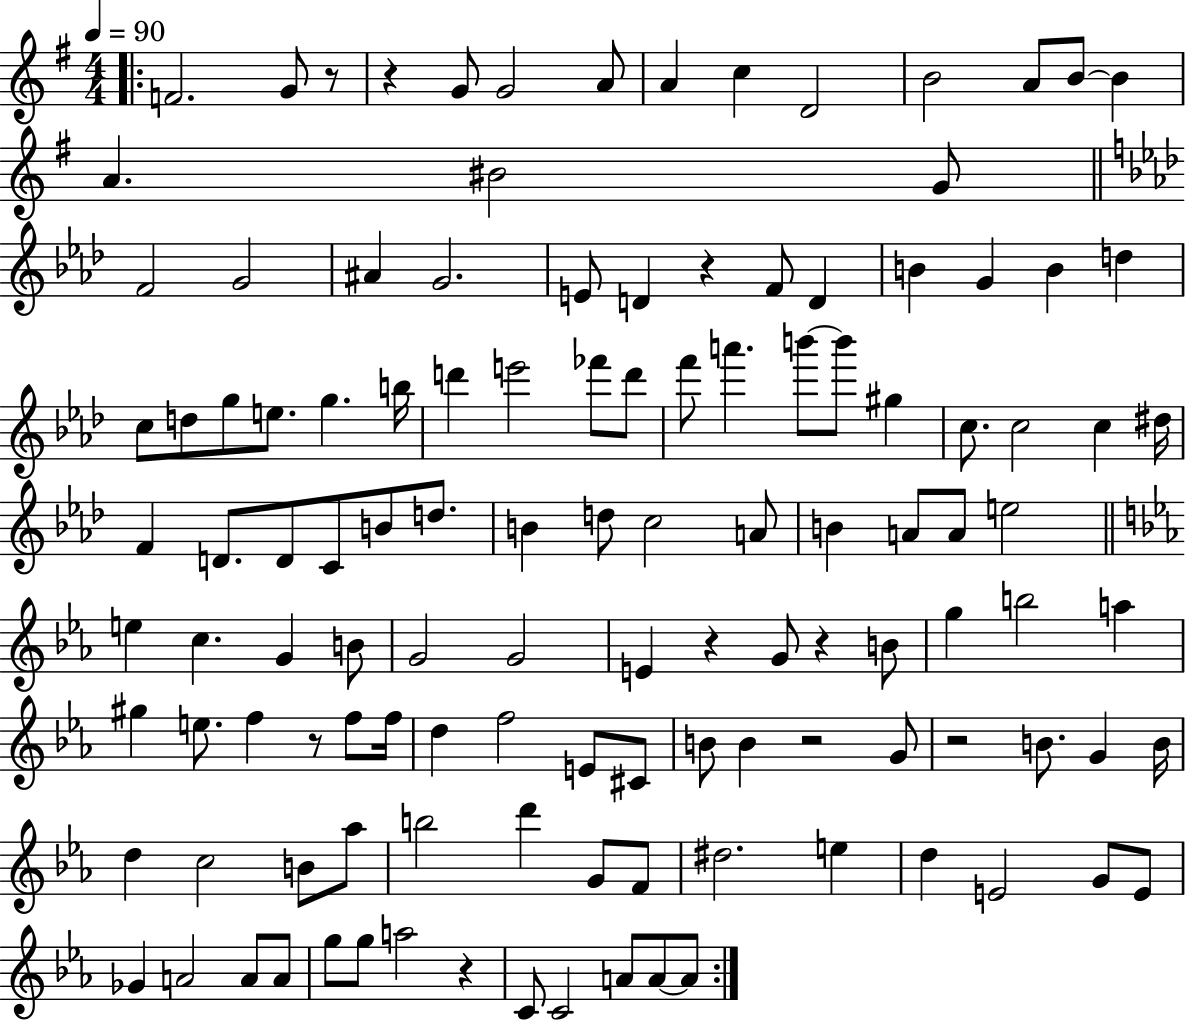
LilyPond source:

{
  \clef treble
  \numericTimeSignature
  \time 4/4
  \key g \major
  \tempo 4 = 90
  \repeat volta 2 { \bar ".|:" f'2. g'8 r8 | r4 g'8 g'2 a'8 | a'4 c''4 d'2 | b'2 a'8 b'8~ b'4 | \break a'4. bis'2 g'8 | \bar "||" \break \key f \minor f'2 g'2 | ais'4 g'2. | e'8 d'4 r4 f'8 d'4 | b'4 g'4 b'4 d''4 | \break c''8 d''8 g''8 e''8. g''4. b''16 | d'''4 e'''2 fes'''8 d'''8 | f'''8 a'''4. b'''8~ b'''8 gis''4 | c''8. c''2 c''4 dis''16 | \break f'4 d'8. d'8 c'8 b'8 d''8. | b'4 d''8 c''2 a'8 | b'4 a'8 a'8 e''2 | \bar "||" \break \key c \minor e''4 c''4. g'4 b'8 | g'2 g'2 | e'4 r4 g'8 r4 b'8 | g''4 b''2 a''4 | \break gis''4 e''8. f''4 r8 f''8 f''16 | d''4 f''2 e'8 cis'8 | b'8 b'4 r2 g'8 | r2 b'8. g'4 b'16 | \break d''4 c''2 b'8 aes''8 | b''2 d'''4 g'8 f'8 | dis''2. e''4 | d''4 e'2 g'8 e'8 | \break ges'4 a'2 a'8 a'8 | g''8 g''8 a''2 r4 | c'8 c'2 a'8 a'8~ a'8 | }
}